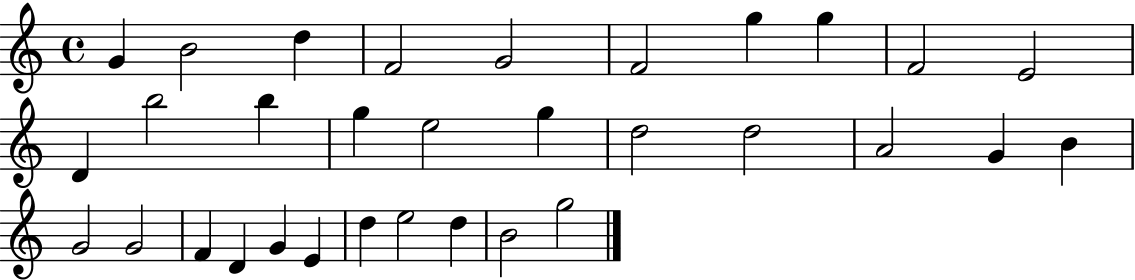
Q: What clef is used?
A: treble